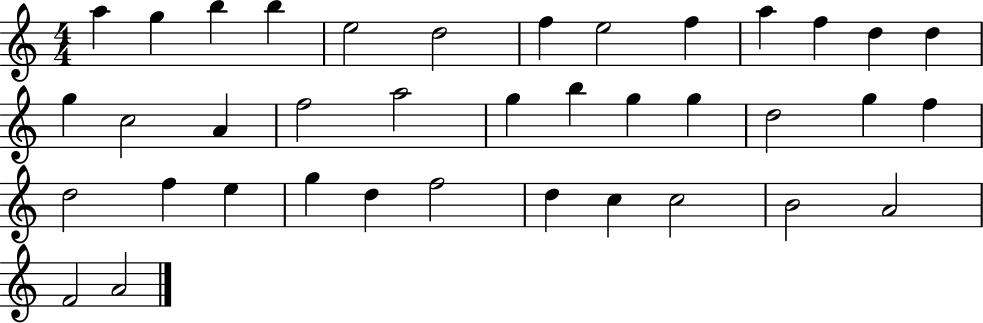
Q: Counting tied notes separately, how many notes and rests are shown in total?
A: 38